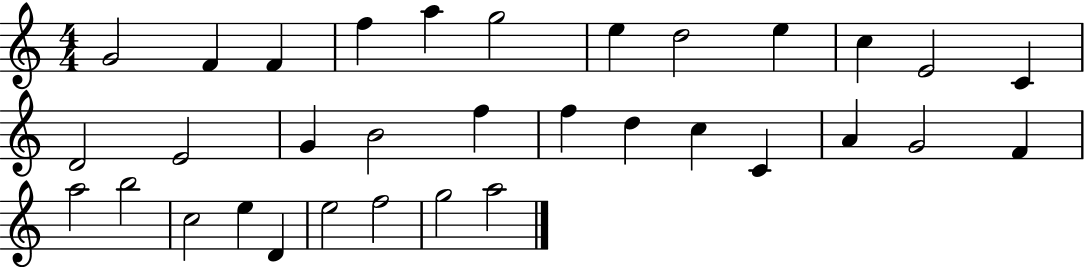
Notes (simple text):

G4/h F4/q F4/q F5/q A5/q G5/h E5/q D5/h E5/q C5/q E4/h C4/q D4/h E4/h G4/q B4/h F5/q F5/q D5/q C5/q C4/q A4/q G4/h F4/q A5/h B5/h C5/h E5/q D4/q E5/h F5/h G5/h A5/h